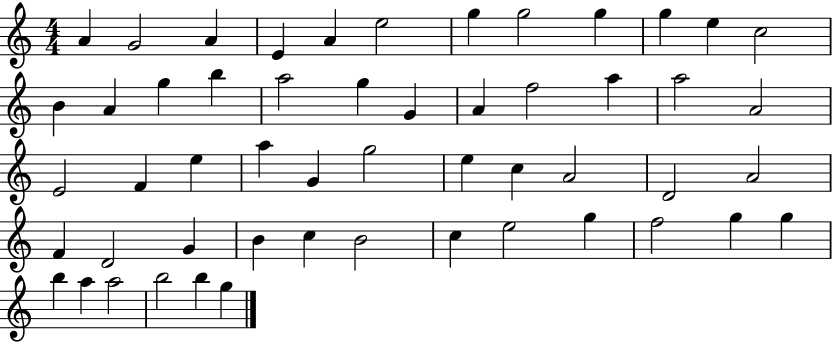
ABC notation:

X:1
T:
M:4/4
L:1/8
K:C
A2 G4 A2 | E2 A2 e4 | g2 g4 g2 | g2 e2 c4 |
B2 A2 g2 b2 | a4 g2 G2 | A2 f4 a2 | a4 A4 |
E4 F2 e2 | a2 G2 g4 | e2 c2 A4 | D4 A4 |
F2 D4 G2 | B2 c2 B4 | c2 e4 g2 | f4 g2 g2 |
b2 a2 a4 | b4 b2 g2 |]